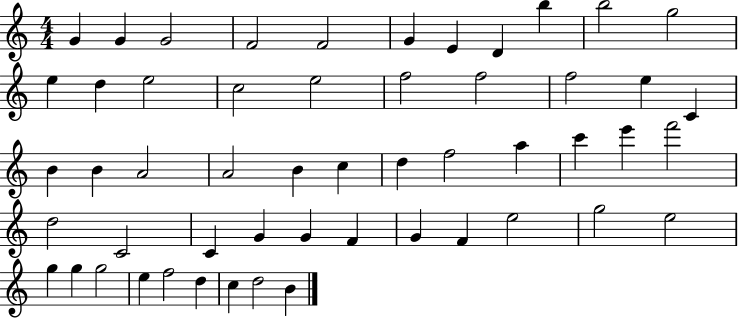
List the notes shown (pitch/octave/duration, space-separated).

G4/q G4/q G4/h F4/h F4/h G4/q E4/q D4/q B5/q B5/h G5/h E5/q D5/q E5/h C5/h E5/h F5/h F5/h F5/h E5/q C4/q B4/q B4/q A4/h A4/h B4/q C5/q D5/q F5/h A5/q C6/q E6/q F6/h D5/h C4/h C4/q G4/q G4/q F4/q G4/q F4/q E5/h G5/h E5/h G5/q G5/q G5/h E5/q F5/h D5/q C5/q D5/h B4/q